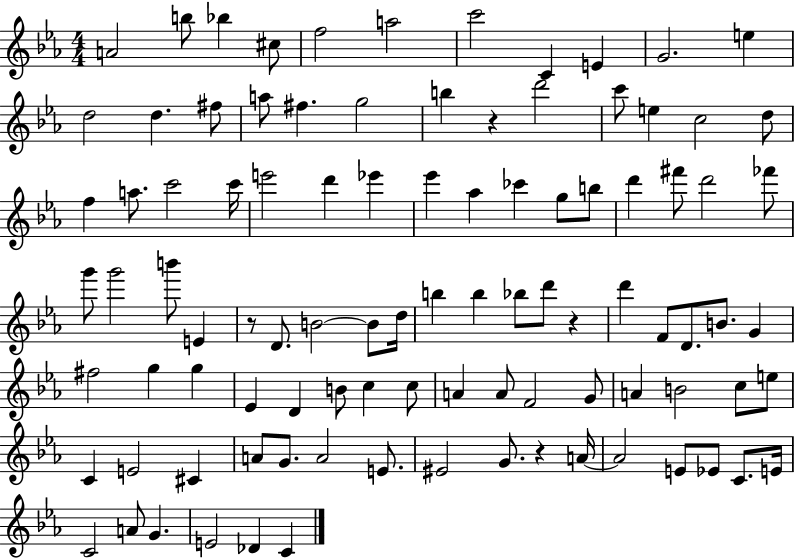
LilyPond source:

{
  \clef treble
  \numericTimeSignature
  \time 4/4
  \key ees \major
  a'2 b''8 bes''4 cis''8 | f''2 a''2 | c'''2 c'4 e'4 | g'2. e''4 | \break d''2 d''4. fis''8 | a''8 fis''4. g''2 | b''4 r4 d'''2 | c'''8 e''4 c''2 d''8 | \break f''4 a''8. c'''2 c'''16 | e'''2 d'''4 ees'''4 | ees'''4 aes''4 ces'''4 g''8 b''8 | d'''4 fis'''8 d'''2 fes'''8 | \break g'''8 g'''2 b'''8 e'4 | r8 d'8. b'2~ b'8 d''16 | b''4 b''4 bes''8 d'''8 r4 | d'''4 f'8 d'8. b'8. g'4 | \break fis''2 g''4 g''4 | ees'4 d'4 b'8 c''4 c''8 | a'4 a'8 f'2 g'8 | a'4 b'2 c''8 e''8 | \break c'4 e'2 cis'4 | a'8 g'8. a'2 e'8. | eis'2 g'8. r4 a'16~ | a'2 e'8 ees'8 c'8. e'16 | \break c'2 a'8 g'4. | e'2 des'4 c'4 | \bar "|."
}